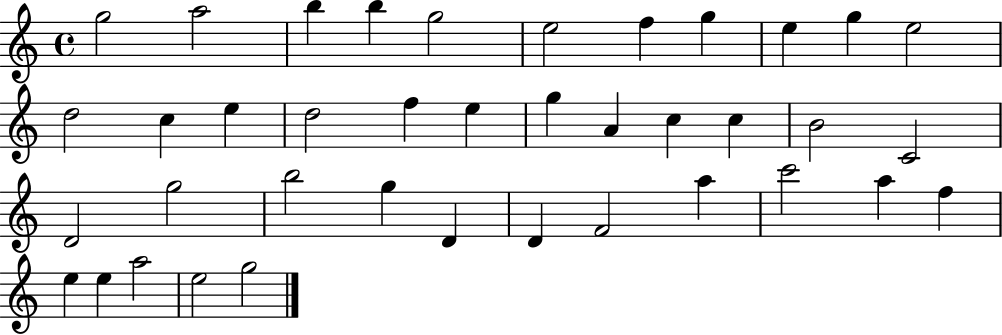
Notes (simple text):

G5/h A5/h B5/q B5/q G5/h E5/h F5/q G5/q E5/q G5/q E5/h D5/h C5/q E5/q D5/h F5/q E5/q G5/q A4/q C5/q C5/q B4/h C4/h D4/h G5/h B5/h G5/q D4/q D4/q F4/h A5/q C6/h A5/q F5/q E5/q E5/q A5/h E5/h G5/h